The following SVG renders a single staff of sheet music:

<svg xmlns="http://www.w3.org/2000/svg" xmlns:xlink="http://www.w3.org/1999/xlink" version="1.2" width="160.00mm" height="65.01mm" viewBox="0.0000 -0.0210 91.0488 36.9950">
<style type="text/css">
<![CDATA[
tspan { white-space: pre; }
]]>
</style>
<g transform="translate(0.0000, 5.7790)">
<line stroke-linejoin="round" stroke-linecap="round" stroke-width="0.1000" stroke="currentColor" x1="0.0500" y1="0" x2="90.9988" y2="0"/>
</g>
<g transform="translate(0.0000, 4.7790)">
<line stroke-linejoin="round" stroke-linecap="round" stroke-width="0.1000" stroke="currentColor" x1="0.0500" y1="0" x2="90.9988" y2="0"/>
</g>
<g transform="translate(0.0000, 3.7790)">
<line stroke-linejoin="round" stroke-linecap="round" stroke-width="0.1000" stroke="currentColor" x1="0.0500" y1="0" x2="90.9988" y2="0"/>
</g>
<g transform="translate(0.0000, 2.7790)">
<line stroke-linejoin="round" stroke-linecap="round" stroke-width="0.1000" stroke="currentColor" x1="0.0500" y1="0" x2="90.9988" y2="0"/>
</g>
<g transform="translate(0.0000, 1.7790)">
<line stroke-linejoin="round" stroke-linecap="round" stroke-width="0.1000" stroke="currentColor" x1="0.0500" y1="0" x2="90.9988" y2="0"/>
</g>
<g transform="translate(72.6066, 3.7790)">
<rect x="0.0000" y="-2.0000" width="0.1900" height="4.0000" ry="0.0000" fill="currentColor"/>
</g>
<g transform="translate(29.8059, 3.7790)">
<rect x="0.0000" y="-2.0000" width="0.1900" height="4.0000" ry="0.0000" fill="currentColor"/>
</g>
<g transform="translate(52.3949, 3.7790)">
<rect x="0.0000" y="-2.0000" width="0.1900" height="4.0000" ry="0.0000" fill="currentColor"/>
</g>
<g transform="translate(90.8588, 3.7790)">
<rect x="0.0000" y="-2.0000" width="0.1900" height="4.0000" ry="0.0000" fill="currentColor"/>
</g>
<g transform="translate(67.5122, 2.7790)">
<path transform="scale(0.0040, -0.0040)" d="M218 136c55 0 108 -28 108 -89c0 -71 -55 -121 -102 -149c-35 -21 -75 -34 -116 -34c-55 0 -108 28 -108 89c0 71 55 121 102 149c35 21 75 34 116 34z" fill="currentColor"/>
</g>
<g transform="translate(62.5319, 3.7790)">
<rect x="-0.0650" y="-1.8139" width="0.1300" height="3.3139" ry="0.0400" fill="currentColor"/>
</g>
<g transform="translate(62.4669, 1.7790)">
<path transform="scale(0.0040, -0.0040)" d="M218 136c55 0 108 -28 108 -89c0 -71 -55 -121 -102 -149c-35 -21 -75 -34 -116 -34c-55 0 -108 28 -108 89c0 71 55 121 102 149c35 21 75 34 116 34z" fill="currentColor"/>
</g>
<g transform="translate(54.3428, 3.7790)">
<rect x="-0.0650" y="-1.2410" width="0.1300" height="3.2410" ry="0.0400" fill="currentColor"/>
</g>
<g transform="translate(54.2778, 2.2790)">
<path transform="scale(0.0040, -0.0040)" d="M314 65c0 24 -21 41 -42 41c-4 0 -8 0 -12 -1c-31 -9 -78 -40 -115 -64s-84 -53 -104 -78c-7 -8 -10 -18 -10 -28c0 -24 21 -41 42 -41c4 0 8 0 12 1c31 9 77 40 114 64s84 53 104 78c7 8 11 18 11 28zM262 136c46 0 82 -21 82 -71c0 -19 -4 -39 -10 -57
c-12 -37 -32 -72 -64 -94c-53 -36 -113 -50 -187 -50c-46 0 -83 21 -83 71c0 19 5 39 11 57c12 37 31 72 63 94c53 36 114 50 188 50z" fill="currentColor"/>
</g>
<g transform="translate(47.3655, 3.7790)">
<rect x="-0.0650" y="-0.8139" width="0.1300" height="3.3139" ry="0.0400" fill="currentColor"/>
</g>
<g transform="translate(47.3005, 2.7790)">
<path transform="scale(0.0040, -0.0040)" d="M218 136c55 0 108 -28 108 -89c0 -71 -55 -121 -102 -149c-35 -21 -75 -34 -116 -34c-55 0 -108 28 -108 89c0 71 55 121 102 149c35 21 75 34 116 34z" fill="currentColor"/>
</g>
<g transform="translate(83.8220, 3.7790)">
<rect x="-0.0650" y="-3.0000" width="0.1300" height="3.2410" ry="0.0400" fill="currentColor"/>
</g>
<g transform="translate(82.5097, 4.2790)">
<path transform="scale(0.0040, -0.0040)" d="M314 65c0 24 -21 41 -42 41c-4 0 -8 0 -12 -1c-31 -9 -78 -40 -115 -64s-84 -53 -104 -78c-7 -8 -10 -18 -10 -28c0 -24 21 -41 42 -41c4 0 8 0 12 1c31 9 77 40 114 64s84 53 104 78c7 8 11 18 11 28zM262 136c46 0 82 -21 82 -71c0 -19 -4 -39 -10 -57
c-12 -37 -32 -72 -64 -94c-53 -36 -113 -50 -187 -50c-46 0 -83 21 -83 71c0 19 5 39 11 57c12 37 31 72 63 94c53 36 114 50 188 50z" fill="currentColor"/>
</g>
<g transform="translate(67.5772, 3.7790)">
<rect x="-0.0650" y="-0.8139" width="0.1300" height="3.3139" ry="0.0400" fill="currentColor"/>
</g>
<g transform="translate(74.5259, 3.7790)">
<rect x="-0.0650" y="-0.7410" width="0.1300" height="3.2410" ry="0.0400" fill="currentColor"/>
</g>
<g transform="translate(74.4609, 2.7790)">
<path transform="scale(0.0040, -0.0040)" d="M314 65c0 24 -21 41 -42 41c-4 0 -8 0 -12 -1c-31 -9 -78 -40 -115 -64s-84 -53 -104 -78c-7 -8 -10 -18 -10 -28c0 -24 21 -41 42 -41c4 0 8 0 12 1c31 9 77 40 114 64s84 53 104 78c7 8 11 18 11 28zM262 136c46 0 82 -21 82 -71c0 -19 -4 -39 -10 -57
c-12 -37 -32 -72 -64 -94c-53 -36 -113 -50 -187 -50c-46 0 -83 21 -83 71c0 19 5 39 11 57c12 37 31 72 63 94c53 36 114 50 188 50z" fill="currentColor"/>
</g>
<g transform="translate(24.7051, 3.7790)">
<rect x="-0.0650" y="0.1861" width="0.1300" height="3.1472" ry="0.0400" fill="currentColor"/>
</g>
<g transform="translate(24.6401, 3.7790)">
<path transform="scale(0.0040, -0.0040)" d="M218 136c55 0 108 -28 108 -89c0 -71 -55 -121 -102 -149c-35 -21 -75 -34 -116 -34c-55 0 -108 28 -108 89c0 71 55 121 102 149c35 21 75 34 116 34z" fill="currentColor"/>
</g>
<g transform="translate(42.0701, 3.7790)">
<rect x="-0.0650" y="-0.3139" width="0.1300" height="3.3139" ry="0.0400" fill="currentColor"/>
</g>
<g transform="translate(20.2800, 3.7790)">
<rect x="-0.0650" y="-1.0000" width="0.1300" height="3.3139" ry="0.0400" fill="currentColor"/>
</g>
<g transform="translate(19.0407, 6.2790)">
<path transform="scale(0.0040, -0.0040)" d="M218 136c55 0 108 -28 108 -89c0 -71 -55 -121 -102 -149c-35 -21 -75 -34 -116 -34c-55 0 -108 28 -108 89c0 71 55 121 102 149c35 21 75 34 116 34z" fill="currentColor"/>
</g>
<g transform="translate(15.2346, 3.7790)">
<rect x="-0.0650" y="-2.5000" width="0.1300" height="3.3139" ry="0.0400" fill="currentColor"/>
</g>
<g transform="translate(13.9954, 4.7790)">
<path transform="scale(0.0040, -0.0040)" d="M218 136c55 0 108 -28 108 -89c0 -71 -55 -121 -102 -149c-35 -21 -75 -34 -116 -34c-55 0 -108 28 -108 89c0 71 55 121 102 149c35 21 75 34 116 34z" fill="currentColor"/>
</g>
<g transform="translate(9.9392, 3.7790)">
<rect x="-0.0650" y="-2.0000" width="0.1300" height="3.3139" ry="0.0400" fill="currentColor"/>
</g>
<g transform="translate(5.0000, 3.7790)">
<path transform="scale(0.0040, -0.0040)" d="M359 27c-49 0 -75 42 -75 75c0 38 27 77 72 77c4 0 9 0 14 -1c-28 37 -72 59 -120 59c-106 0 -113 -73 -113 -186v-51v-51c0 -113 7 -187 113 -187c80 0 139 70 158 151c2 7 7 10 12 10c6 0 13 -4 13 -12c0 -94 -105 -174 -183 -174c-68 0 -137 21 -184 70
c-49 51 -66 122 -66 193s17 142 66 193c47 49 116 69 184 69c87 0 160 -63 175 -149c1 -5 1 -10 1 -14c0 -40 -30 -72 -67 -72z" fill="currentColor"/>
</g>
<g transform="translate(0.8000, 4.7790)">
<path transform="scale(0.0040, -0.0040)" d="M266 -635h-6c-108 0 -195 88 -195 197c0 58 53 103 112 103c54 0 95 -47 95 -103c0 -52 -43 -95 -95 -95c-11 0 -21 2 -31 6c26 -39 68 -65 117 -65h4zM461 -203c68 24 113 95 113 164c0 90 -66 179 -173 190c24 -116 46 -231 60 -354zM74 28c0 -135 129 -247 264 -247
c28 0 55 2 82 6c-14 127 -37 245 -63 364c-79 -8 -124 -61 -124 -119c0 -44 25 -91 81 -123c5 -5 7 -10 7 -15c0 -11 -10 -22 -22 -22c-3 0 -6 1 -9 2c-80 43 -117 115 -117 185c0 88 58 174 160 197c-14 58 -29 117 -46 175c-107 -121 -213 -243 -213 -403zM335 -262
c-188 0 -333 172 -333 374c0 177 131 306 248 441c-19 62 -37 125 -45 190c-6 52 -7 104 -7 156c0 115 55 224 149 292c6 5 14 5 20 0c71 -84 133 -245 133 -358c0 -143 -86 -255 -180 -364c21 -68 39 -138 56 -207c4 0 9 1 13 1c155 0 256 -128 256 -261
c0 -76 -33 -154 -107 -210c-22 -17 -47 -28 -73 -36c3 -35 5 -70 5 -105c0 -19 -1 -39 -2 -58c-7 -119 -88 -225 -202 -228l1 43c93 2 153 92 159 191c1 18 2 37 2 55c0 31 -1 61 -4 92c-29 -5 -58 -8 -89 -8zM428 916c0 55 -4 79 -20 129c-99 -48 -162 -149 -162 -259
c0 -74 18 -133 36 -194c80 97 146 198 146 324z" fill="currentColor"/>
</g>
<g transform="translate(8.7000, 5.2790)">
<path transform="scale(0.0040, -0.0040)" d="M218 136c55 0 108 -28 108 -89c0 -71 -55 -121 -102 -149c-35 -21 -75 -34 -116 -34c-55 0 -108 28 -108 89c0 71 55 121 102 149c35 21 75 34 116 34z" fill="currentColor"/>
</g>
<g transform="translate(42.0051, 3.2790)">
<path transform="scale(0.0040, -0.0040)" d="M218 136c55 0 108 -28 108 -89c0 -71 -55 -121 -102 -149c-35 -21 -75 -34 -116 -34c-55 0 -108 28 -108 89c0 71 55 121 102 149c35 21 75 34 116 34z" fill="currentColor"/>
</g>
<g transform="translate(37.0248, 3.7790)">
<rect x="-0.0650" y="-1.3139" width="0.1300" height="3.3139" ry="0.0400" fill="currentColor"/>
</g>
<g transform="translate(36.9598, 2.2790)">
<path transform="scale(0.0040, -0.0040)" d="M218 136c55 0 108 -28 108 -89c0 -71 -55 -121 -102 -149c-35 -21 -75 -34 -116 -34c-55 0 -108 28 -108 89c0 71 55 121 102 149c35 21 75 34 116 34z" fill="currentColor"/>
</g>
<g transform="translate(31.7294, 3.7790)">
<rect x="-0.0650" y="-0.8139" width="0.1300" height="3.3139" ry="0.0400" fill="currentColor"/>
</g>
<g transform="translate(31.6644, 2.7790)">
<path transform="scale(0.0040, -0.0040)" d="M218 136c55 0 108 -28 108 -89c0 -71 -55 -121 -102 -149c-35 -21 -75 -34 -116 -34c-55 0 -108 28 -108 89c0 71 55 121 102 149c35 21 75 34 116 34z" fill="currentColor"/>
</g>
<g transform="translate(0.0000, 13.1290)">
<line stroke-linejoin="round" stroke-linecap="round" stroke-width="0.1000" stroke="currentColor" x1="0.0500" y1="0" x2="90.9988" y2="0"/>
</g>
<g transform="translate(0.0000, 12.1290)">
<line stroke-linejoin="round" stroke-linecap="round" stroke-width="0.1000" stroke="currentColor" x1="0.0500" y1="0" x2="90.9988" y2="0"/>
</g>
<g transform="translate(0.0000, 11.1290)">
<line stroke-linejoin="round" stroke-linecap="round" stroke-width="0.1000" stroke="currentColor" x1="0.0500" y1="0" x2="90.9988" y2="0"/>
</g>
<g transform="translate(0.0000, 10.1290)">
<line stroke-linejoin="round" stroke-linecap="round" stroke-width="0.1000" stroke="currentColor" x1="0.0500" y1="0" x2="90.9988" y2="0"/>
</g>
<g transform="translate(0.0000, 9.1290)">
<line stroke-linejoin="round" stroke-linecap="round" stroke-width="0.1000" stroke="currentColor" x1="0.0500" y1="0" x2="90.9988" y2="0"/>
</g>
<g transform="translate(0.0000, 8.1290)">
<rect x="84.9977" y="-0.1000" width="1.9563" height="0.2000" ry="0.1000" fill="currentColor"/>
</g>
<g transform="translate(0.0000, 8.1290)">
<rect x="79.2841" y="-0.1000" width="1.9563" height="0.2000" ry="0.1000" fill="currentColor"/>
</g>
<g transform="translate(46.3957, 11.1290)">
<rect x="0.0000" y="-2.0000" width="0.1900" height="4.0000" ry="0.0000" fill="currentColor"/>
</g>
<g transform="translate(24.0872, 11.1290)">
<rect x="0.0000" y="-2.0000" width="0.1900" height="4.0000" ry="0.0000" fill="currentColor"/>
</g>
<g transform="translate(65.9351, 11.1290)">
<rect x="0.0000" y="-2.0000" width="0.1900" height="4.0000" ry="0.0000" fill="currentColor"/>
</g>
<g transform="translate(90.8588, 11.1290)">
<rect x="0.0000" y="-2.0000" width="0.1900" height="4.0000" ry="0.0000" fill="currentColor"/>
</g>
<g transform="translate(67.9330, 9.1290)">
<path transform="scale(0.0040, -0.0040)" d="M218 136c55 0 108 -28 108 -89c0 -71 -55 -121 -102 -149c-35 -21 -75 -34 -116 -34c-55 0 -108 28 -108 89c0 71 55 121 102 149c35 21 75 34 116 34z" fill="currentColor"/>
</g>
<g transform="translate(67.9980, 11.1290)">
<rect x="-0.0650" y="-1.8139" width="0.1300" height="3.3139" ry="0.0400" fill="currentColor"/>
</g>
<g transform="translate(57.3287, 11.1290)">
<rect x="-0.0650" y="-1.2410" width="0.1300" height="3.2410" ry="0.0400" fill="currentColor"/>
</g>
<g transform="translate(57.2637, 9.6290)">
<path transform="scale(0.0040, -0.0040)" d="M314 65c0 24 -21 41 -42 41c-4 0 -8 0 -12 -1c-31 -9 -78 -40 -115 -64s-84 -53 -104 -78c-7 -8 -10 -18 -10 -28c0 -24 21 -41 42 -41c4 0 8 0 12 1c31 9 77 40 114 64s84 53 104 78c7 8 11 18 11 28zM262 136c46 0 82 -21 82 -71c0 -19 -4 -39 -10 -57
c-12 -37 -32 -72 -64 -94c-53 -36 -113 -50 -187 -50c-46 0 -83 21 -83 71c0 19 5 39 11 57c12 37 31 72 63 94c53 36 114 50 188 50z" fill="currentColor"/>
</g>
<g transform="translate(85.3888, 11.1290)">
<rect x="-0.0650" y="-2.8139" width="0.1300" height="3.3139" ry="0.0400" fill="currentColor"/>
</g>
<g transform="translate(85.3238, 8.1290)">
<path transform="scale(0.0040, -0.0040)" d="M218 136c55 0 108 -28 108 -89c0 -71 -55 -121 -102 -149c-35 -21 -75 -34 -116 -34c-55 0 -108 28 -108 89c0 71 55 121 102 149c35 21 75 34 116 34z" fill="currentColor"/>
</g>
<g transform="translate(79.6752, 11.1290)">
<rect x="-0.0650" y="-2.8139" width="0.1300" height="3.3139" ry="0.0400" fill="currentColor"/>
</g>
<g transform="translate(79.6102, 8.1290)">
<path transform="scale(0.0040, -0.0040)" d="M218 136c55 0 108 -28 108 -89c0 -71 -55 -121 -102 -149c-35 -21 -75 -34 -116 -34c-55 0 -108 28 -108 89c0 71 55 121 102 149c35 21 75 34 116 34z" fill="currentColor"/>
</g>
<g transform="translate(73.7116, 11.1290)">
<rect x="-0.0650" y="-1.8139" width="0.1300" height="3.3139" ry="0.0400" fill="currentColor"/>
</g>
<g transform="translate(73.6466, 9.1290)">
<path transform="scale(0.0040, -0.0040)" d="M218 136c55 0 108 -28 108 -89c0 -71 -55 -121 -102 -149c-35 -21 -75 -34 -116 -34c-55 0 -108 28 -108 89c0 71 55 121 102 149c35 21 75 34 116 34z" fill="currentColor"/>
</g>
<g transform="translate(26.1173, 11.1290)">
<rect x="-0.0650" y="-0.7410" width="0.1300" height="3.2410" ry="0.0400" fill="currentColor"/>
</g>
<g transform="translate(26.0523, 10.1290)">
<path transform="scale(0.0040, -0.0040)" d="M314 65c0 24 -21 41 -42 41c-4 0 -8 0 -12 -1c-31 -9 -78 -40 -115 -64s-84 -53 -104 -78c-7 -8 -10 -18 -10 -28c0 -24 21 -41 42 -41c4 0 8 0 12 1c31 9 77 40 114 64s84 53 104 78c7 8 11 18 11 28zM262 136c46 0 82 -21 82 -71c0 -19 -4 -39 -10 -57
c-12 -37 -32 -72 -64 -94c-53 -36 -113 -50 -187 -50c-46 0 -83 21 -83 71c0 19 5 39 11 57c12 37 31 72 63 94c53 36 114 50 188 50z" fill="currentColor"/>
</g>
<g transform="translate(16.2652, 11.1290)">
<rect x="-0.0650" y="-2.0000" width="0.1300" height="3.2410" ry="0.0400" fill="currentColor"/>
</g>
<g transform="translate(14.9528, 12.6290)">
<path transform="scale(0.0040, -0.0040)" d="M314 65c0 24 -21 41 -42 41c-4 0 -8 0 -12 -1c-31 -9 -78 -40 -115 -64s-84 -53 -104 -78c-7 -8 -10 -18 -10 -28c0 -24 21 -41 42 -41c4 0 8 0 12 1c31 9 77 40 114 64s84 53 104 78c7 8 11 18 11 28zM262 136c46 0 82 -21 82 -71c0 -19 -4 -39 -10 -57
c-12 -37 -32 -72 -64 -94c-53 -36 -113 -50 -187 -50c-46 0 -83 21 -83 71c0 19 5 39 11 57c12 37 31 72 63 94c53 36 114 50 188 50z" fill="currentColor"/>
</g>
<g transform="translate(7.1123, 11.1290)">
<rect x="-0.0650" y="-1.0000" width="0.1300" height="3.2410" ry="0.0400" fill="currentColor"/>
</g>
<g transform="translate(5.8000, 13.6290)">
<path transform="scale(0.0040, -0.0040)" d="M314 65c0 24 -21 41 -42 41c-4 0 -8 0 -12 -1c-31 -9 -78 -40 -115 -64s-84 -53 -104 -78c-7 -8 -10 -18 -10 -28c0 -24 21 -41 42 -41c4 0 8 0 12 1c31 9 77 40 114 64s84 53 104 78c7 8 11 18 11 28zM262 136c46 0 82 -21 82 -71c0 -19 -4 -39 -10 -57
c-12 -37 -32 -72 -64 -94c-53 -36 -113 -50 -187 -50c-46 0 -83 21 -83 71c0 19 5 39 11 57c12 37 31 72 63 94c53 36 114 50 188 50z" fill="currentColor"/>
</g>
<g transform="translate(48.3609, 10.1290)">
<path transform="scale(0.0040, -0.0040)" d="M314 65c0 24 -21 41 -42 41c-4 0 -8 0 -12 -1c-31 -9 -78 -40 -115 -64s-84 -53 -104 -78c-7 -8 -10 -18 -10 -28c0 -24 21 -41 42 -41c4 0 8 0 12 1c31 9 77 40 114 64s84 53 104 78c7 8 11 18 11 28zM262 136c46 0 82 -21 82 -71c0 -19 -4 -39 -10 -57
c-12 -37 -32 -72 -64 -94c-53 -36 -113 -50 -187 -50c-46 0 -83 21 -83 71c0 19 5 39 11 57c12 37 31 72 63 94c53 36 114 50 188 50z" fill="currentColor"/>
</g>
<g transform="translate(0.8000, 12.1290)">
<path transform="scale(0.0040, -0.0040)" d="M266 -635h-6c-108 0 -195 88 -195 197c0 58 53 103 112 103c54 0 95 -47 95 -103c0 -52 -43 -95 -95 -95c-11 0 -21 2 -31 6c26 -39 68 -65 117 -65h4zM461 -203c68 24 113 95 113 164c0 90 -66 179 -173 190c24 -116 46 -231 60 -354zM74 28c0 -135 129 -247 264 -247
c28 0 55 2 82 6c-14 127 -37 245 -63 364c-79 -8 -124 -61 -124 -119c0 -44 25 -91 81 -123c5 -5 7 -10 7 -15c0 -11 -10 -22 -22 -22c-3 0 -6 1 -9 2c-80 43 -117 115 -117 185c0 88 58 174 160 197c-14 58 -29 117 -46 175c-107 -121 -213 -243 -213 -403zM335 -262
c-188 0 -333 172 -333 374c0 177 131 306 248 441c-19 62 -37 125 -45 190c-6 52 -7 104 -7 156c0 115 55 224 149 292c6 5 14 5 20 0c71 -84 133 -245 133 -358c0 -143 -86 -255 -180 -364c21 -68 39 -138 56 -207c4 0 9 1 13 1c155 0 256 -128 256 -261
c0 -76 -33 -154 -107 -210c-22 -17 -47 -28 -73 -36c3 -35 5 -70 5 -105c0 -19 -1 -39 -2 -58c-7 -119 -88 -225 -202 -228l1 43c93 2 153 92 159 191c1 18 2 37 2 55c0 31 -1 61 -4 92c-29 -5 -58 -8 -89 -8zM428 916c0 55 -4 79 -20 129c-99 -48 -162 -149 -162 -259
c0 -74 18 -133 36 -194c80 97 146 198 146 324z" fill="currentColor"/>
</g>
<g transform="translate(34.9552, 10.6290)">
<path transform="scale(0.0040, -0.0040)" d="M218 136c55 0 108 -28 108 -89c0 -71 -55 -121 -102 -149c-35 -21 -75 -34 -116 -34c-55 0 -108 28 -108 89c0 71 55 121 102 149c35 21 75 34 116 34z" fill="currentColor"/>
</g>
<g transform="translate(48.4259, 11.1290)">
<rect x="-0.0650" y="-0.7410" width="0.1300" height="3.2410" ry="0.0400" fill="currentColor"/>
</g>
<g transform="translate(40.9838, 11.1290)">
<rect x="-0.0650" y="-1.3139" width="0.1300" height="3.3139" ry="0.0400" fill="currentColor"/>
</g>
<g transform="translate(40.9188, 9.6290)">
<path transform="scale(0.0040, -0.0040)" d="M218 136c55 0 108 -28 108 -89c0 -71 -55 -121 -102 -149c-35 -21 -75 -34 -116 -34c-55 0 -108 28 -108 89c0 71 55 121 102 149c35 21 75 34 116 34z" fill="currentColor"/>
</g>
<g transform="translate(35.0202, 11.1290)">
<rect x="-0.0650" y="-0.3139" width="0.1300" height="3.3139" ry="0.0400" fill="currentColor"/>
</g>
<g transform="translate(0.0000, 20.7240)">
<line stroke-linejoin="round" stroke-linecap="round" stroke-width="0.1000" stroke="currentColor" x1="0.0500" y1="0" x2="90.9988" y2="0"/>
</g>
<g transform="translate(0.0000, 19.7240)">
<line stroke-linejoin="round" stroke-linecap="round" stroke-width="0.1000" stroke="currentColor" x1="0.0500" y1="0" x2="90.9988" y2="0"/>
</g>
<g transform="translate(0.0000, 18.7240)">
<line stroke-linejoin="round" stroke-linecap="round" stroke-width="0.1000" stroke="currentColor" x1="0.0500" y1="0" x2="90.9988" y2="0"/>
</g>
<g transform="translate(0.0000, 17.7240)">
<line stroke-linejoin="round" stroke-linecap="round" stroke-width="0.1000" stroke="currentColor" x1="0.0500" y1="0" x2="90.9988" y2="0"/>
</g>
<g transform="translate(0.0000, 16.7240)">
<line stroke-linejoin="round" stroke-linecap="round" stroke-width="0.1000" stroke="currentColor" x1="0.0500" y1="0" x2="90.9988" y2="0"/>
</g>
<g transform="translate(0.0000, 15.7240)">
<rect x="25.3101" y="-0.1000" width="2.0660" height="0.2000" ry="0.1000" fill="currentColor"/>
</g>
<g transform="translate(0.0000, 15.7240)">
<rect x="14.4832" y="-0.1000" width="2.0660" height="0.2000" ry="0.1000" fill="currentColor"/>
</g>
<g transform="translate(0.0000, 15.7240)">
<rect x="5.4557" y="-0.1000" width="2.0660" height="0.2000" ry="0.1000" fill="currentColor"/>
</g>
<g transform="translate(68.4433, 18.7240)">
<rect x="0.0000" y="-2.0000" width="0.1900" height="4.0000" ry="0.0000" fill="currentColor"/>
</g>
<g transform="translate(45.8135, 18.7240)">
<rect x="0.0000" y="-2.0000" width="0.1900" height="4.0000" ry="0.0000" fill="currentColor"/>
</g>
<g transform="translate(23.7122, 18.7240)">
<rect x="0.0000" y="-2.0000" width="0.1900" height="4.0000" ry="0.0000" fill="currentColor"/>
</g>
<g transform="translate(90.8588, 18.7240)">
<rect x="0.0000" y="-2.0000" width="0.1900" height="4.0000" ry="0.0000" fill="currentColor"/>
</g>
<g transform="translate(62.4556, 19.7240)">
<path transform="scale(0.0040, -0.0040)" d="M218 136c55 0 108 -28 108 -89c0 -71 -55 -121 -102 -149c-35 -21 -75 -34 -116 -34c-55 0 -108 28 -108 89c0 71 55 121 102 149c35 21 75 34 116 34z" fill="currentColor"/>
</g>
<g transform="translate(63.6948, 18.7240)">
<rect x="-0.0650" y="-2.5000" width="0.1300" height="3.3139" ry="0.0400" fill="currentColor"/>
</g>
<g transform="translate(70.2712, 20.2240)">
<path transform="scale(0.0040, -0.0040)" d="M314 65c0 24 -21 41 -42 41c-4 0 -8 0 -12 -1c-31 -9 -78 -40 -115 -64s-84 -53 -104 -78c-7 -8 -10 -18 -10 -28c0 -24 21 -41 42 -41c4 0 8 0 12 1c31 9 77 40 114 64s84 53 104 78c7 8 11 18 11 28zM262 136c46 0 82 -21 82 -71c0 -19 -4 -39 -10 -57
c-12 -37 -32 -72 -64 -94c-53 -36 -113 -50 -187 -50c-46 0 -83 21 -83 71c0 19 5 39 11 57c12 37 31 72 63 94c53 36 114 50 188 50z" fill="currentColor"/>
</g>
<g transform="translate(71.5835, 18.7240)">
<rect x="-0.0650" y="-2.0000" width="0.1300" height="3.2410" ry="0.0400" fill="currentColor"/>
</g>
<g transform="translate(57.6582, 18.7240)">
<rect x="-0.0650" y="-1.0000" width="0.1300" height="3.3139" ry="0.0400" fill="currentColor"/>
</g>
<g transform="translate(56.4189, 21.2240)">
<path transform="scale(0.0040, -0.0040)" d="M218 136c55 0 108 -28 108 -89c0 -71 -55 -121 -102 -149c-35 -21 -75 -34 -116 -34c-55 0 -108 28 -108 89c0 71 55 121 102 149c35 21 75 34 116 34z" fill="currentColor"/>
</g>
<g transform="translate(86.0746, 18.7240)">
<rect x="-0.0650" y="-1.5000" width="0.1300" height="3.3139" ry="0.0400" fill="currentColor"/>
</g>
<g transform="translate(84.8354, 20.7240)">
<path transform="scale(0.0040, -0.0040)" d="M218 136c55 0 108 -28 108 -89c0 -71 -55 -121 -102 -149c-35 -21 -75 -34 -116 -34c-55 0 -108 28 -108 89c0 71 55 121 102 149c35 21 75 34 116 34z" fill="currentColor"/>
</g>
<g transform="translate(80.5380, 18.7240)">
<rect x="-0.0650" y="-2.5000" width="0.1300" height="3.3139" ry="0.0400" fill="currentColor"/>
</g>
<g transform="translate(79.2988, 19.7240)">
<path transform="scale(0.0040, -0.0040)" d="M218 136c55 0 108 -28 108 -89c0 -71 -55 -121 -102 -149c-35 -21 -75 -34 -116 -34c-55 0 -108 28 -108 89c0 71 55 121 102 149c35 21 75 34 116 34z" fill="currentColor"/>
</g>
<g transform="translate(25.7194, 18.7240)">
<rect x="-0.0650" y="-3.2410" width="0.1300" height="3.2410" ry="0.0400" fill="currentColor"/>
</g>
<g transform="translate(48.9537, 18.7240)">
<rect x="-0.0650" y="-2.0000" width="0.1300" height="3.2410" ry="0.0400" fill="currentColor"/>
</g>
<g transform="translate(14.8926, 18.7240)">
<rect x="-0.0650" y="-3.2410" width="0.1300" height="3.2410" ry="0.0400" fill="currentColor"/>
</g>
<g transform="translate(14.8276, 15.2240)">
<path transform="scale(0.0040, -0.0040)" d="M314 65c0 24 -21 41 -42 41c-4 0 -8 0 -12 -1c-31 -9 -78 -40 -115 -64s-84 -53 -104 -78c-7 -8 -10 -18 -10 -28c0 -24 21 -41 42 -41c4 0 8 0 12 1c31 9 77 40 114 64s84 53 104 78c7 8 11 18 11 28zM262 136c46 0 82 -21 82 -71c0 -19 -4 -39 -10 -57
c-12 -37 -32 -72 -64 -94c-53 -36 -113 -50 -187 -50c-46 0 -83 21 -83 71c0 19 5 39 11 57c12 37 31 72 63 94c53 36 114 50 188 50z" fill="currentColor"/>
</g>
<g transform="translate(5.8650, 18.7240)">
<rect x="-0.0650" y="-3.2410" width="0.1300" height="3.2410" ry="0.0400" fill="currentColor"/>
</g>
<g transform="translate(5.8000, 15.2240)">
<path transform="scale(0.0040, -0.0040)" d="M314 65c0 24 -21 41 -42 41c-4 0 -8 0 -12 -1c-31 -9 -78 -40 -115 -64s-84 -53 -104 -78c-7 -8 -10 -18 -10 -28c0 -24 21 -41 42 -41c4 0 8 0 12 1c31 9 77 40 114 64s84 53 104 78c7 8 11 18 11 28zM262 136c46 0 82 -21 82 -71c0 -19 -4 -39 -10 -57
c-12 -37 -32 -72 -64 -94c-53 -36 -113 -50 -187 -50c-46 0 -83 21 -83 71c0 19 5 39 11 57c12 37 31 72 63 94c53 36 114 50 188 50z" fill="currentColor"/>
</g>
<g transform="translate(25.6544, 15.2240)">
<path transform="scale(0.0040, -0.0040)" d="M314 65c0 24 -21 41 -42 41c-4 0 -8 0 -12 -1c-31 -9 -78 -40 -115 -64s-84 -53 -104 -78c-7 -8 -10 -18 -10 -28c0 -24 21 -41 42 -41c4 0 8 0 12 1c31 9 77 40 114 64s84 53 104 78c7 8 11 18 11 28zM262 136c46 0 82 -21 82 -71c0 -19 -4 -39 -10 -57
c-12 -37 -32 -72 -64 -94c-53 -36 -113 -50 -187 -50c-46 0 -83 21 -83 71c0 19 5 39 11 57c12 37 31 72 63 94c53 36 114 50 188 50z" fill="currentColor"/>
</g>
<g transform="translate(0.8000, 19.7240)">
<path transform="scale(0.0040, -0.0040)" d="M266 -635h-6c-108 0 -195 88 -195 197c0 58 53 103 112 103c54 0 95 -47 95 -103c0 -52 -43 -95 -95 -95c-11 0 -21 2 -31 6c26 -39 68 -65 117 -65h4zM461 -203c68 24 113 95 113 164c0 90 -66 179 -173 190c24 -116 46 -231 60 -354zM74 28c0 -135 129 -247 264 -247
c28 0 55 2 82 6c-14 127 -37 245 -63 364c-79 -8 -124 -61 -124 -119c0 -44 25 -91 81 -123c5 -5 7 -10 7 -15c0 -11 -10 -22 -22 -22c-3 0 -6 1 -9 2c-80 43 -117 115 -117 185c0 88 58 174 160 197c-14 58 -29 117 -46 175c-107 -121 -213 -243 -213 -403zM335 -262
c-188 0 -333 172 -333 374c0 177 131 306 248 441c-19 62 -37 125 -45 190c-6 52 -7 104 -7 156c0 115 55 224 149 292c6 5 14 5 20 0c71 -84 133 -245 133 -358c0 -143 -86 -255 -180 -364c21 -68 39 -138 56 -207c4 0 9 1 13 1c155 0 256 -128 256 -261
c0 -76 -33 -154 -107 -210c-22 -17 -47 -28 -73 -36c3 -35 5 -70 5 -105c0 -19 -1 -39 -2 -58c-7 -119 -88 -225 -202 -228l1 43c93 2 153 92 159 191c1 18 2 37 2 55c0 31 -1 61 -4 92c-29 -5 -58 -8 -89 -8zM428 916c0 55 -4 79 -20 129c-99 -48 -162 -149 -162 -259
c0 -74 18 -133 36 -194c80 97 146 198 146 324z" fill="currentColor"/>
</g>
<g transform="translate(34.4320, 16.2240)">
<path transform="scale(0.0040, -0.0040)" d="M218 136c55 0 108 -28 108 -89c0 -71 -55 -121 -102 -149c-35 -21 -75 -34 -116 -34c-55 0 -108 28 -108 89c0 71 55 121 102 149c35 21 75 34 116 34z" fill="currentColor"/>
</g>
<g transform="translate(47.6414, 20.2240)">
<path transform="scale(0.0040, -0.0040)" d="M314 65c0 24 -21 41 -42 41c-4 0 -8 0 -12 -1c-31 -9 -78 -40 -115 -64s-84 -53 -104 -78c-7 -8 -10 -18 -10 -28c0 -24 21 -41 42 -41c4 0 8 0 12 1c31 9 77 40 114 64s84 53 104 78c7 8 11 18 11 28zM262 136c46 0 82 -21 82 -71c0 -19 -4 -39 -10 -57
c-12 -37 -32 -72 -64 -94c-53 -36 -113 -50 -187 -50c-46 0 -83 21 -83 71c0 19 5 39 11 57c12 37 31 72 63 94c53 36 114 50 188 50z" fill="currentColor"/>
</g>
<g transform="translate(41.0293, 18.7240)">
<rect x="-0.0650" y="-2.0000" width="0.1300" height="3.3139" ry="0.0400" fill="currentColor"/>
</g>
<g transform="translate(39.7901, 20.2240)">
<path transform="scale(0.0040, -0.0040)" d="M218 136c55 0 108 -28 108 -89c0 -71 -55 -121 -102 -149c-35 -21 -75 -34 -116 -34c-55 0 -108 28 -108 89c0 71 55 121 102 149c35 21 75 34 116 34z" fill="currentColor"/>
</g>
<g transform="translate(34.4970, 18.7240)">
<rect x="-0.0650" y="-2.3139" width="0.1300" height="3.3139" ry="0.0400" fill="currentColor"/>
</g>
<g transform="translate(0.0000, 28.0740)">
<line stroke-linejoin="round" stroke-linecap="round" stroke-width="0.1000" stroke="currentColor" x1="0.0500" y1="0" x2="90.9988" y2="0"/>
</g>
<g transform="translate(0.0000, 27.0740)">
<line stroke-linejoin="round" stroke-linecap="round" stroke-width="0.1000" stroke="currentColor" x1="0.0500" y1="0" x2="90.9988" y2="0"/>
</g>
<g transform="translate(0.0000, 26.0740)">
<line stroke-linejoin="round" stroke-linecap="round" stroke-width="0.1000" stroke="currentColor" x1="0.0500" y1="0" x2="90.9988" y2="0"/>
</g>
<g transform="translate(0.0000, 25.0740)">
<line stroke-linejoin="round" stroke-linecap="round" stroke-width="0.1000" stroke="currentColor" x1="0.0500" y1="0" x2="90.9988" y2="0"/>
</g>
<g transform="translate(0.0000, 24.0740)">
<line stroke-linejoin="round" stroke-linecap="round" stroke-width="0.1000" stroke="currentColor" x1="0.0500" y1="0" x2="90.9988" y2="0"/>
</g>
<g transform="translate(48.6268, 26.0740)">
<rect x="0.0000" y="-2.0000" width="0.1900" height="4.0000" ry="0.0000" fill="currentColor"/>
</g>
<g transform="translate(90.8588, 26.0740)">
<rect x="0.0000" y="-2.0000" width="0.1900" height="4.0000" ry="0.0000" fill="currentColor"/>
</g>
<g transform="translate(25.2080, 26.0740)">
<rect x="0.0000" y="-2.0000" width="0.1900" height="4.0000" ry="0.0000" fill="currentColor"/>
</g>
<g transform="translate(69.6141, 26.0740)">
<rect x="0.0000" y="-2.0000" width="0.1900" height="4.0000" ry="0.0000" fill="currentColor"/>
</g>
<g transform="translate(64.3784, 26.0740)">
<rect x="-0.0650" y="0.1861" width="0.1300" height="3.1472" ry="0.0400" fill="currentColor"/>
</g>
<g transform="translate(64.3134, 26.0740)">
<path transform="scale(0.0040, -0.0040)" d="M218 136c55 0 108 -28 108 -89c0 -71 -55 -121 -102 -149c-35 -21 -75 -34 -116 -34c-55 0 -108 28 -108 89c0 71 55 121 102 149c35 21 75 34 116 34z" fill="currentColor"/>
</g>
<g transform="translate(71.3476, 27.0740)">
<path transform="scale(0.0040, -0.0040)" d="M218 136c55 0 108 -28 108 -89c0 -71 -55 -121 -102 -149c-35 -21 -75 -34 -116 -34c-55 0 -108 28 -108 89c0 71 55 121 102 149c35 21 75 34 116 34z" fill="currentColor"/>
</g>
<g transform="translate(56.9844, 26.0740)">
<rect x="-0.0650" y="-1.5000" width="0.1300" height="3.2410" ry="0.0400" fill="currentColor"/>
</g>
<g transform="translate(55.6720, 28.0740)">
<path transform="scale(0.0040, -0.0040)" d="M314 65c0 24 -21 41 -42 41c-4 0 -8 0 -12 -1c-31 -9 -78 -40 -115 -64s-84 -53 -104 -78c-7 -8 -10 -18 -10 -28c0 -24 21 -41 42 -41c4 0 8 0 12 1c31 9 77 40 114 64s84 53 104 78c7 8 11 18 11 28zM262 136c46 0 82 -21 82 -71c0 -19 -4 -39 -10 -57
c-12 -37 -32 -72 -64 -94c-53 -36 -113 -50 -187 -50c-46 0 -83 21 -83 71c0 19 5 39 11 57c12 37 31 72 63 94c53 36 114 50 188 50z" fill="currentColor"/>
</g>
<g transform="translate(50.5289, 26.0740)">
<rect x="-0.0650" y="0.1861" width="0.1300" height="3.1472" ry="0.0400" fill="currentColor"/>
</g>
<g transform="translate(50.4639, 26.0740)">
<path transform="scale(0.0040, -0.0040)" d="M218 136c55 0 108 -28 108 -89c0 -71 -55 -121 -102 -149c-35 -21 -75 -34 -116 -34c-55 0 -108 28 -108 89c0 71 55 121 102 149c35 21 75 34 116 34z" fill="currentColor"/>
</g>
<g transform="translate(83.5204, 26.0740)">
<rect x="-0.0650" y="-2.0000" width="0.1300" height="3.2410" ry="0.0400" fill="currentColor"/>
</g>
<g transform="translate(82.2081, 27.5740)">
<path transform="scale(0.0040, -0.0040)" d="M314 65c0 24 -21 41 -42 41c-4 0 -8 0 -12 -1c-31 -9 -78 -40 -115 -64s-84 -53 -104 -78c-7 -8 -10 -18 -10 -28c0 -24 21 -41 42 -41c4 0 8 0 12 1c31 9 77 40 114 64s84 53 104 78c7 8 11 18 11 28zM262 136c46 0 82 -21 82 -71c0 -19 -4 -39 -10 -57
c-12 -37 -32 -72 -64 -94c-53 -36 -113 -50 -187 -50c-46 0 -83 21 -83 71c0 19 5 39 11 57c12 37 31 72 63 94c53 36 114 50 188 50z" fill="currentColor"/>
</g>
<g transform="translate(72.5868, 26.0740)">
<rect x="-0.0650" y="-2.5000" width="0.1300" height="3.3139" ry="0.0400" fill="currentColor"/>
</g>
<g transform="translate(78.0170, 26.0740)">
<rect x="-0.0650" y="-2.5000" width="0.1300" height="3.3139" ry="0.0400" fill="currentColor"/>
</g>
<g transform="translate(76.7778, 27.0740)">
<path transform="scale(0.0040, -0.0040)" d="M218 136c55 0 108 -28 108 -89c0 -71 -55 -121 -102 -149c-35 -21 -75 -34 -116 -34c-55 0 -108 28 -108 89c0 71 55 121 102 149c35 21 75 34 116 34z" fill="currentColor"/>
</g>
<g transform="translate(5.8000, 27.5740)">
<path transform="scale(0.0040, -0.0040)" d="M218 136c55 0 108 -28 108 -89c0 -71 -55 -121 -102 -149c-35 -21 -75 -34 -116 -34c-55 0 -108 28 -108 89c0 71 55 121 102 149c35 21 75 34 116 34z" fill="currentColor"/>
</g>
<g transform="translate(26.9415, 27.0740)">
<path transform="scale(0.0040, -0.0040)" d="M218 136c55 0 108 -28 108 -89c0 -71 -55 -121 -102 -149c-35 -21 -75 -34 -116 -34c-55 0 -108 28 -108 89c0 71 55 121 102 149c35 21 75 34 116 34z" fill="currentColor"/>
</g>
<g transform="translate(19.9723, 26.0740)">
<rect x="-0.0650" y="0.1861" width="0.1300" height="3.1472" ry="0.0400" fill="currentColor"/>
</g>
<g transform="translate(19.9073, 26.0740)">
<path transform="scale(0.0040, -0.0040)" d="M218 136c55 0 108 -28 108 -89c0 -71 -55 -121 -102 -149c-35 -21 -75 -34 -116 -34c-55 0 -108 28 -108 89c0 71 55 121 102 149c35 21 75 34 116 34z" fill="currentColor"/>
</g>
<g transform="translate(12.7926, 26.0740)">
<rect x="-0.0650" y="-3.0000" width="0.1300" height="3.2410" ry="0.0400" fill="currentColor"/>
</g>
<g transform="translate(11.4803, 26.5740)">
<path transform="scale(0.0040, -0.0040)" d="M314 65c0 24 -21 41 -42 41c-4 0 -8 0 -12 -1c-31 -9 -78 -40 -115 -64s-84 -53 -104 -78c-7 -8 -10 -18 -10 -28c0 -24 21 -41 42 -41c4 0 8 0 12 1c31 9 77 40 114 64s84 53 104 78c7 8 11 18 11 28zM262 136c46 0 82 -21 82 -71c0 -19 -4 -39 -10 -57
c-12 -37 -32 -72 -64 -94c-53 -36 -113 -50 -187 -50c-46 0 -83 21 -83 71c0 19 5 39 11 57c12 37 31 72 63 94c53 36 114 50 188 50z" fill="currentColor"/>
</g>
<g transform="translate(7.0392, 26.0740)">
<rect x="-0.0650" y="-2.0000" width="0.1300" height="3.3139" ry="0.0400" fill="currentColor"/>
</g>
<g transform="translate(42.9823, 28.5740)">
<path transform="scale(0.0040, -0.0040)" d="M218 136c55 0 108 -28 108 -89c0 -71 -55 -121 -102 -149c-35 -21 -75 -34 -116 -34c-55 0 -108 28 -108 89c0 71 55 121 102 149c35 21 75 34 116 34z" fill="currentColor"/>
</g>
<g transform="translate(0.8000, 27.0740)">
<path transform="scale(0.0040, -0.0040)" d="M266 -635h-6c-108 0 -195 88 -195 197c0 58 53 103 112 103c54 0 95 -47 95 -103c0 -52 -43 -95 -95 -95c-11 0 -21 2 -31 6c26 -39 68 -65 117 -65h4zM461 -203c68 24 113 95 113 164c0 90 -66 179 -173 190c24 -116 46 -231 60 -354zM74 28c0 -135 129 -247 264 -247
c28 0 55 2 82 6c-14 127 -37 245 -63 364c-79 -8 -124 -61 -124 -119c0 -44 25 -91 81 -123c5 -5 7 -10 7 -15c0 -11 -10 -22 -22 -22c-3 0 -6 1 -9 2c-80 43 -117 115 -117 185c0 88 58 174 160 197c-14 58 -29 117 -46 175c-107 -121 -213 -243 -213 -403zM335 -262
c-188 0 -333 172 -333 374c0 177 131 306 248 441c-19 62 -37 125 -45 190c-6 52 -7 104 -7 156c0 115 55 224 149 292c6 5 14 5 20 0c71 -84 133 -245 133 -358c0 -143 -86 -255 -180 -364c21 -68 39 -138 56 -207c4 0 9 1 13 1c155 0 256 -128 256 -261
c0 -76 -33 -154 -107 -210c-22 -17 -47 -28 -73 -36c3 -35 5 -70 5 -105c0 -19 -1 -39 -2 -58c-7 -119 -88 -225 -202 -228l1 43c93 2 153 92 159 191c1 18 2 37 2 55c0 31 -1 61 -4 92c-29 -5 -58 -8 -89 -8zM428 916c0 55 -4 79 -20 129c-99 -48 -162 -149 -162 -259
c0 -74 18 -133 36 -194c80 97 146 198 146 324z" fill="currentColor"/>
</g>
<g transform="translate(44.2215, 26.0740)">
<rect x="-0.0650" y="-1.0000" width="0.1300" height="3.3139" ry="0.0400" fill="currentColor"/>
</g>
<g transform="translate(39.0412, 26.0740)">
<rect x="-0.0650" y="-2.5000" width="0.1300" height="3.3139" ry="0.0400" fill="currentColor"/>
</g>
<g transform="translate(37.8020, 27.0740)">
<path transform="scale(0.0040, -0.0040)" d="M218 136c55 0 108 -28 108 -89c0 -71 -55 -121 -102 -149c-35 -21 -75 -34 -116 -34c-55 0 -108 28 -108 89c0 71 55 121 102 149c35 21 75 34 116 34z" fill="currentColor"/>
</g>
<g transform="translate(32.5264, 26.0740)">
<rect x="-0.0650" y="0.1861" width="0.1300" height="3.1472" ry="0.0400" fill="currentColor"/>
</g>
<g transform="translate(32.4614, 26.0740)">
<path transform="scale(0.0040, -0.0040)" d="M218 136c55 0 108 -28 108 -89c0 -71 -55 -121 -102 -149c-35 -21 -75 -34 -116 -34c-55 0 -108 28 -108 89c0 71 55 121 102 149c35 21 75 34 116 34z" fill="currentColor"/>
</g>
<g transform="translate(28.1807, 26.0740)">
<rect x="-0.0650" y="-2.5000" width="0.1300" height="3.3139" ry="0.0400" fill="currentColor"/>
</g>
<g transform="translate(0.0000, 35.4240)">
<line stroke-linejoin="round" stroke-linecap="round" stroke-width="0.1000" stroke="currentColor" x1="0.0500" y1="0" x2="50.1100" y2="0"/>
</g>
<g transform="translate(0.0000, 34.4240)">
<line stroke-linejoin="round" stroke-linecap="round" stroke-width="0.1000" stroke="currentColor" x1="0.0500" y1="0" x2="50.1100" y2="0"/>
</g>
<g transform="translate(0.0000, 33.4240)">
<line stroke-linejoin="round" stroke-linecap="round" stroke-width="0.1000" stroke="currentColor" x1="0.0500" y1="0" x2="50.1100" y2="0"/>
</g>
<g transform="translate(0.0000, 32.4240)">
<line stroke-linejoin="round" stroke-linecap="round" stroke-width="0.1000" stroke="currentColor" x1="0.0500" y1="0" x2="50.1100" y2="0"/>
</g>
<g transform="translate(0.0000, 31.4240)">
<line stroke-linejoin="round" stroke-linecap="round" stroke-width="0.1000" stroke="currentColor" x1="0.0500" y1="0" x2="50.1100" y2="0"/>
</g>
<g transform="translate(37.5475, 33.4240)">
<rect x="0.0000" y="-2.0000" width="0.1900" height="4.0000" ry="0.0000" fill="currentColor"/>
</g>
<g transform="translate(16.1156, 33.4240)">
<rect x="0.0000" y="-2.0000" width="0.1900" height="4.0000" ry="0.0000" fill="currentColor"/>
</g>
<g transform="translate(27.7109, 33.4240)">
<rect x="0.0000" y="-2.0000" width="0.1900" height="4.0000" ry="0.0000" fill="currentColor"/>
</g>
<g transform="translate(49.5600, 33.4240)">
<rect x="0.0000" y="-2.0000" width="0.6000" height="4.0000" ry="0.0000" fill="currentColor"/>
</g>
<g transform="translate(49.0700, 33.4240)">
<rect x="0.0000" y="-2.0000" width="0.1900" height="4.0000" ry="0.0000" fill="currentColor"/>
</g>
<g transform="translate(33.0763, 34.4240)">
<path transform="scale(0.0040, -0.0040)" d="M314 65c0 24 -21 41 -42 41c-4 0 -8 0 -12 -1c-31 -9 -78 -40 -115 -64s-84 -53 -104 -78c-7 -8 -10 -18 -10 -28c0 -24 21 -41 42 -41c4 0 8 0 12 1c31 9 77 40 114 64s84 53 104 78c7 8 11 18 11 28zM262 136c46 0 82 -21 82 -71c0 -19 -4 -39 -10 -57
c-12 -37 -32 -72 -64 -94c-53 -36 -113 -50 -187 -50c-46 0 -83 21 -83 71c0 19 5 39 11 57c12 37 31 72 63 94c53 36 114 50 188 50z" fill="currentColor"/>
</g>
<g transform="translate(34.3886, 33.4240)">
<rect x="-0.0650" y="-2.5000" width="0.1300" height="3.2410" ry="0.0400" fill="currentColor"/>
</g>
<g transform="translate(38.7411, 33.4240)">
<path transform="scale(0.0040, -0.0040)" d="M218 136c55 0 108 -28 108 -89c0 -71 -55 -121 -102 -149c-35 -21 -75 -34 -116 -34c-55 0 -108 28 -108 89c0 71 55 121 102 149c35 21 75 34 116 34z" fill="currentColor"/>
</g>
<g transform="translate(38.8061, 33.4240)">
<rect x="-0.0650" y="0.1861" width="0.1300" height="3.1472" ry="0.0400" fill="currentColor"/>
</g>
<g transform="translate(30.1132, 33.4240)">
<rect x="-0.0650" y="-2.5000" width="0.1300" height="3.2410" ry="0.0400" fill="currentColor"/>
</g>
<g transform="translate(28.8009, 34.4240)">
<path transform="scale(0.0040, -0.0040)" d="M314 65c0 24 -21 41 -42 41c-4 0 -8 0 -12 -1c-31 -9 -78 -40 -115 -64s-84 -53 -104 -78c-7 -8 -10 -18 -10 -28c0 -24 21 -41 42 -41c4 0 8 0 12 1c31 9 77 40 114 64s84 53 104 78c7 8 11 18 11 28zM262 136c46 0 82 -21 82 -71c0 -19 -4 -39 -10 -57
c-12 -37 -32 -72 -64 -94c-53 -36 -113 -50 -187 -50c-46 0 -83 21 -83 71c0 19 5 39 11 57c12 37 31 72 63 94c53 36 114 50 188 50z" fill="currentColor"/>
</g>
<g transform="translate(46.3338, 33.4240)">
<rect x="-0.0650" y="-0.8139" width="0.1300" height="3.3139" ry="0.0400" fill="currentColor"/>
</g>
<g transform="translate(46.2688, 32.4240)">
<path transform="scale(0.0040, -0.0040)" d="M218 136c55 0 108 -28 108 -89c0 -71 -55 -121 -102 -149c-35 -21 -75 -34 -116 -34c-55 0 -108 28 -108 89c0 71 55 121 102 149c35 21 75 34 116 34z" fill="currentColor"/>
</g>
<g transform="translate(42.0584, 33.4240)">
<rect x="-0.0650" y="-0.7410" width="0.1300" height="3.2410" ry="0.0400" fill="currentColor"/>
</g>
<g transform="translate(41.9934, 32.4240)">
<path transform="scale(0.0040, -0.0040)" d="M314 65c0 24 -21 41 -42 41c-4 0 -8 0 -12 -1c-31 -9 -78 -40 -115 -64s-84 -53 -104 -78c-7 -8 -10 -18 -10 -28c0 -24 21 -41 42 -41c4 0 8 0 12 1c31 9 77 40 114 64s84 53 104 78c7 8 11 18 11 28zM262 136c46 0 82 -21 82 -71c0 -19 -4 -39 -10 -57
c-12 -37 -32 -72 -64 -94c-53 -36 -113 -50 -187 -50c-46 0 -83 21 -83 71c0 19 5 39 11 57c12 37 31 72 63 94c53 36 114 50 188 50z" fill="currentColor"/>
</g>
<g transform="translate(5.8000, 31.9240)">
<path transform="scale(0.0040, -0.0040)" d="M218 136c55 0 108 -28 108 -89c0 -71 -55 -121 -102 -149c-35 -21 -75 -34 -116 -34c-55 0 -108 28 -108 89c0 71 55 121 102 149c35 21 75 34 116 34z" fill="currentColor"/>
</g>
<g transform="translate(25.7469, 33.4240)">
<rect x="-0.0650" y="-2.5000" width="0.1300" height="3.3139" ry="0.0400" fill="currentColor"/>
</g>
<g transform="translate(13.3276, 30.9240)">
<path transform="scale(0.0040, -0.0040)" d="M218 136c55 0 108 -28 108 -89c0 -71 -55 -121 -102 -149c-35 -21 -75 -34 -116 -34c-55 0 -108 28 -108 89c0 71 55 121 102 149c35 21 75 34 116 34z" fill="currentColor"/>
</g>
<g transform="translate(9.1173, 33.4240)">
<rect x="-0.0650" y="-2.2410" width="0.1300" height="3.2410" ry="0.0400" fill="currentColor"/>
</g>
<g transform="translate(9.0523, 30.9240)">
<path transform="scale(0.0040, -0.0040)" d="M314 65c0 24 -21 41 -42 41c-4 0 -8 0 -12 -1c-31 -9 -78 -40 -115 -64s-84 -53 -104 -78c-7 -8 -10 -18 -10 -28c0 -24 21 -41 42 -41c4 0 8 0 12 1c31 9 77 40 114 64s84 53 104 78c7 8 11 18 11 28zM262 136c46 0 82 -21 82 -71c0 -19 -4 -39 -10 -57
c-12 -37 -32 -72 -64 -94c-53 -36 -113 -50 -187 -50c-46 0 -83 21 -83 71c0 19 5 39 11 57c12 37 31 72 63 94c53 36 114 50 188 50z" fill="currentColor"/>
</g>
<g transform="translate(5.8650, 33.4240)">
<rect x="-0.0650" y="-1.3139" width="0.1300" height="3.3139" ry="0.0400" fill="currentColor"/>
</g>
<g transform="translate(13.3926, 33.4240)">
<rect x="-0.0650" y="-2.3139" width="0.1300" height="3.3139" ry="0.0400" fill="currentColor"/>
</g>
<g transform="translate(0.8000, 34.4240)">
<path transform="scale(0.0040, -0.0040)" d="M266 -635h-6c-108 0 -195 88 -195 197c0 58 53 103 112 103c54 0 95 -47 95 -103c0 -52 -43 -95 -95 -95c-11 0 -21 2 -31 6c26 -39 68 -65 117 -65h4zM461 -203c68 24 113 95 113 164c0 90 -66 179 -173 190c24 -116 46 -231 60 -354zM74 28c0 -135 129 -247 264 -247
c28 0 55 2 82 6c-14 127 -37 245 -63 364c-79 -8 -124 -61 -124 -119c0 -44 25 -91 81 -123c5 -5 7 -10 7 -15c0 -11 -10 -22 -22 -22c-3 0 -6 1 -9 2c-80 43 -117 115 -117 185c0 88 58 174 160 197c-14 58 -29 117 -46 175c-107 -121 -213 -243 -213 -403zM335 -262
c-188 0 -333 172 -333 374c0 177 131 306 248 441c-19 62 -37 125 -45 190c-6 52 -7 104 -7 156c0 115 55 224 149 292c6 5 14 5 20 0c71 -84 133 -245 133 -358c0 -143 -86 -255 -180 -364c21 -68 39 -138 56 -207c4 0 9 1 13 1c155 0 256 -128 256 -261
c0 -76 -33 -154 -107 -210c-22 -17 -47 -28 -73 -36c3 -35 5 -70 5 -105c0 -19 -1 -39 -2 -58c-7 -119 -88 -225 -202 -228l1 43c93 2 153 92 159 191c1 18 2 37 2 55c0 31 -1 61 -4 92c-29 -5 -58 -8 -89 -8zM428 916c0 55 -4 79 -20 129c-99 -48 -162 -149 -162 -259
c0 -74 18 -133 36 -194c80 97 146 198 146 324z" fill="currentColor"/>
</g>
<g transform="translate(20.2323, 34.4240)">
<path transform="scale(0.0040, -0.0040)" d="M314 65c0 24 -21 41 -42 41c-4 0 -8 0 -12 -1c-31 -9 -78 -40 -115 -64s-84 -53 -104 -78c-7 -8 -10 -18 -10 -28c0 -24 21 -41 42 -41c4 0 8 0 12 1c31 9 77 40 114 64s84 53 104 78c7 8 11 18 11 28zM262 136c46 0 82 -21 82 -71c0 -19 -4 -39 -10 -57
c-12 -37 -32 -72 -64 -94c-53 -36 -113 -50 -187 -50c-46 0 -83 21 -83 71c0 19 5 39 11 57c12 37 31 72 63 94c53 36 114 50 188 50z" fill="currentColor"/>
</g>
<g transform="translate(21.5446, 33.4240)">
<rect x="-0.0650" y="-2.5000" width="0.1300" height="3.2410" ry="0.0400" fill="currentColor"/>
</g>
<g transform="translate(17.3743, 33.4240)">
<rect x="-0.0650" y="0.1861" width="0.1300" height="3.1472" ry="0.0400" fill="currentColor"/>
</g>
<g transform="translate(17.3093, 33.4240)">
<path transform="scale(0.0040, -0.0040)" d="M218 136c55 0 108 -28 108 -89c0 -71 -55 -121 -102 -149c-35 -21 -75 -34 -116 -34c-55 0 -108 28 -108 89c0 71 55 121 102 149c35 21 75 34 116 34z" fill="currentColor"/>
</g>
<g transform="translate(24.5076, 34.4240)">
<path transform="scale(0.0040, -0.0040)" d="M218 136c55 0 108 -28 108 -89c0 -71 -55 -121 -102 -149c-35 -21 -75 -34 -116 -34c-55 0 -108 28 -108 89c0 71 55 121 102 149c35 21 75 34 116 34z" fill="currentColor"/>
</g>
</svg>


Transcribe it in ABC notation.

X:1
T:
M:C
L:1/8
K:C
F2 G2 D2 B2 | d2 e2 c2 d2 | e4 f2 d2 | d4 A4 |
D4 F4 | d4 c2 e2 | d4 e4 | f2 f2 a2 a2 |
b4 b4 | b4 g2 F2 | F4 D2 G2 | F4 G2 E2 |
F2 A4 B2 | G2 B2 G2 D2 | B2 E4 B2 | G2 G2 F4 |
e2 g4 g2 | B2 G4 G2 | G4 G4 | B2 d4 d2 |]